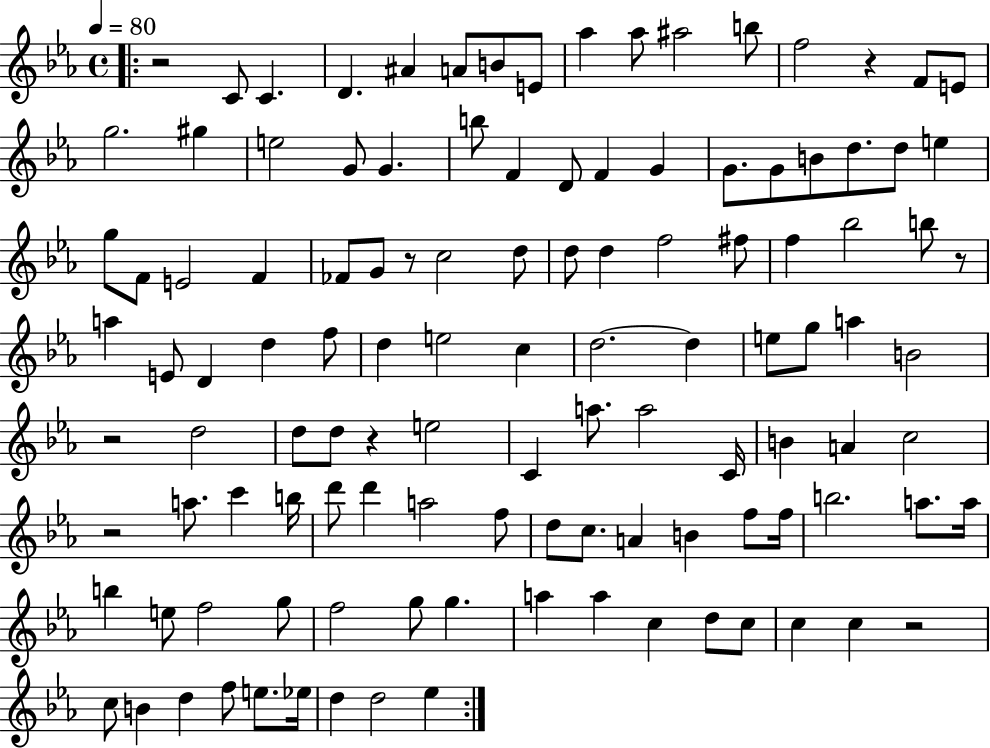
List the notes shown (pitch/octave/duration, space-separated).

R/h C4/e C4/q. D4/q. A#4/q A4/e B4/e E4/e Ab5/q Ab5/e A#5/h B5/e F5/h R/q F4/e E4/e G5/h. G#5/q E5/h G4/e G4/q. B5/e F4/q D4/e F4/q G4/q G4/e. G4/e B4/e D5/e. D5/e E5/q G5/e F4/e E4/h F4/q Fb4/e G4/e R/e C5/h D5/e D5/e D5/q F5/h F#5/e F5/q Bb5/h B5/e R/e A5/q E4/e D4/q D5/q F5/e D5/q E5/h C5/q D5/h. D5/q E5/e G5/e A5/q B4/h R/h D5/h D5/e D5/e R/q E5/h C4/q A5/e. A5/h C4/s B4/q A4/q C5/h R/h A5/e. C6/q B5/s D6/e D6/q A5/h F5/e D5/e C5/e. A4/q B4/q F5/e F5/s B5/h. A5/e. A5/s B5/q E5/e F5/h G5/e F5/h G5/e G5/q. A5/q A5/q C5/q D5/e C5/e C5/q C5/q R/h C5/e B4/q D5/q F5/e E5/e. Eb5/s D5/q D5/h Eb5/q